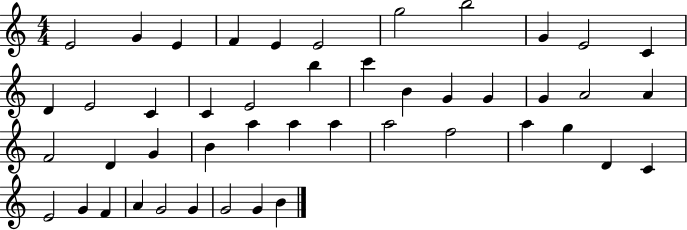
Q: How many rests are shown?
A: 0